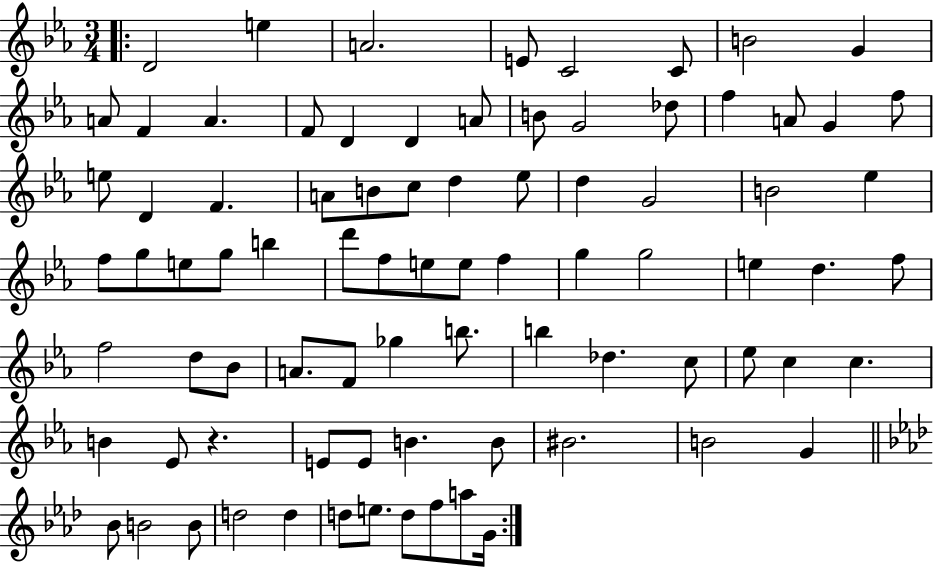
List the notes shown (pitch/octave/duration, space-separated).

D4/h E5/q A4/h. E4/e C4/h C4/e B4/h G4/q A4/e F4/q A4/q. F4/e D4/q D4/q A4/e B4/e G4/h Db5/e F5/q A4/e G4/q F5/e E5/e D4/q F4/q. A4/e B4/e C5/e D5/q Eb5/e D5/q G4/h B4/h Eb5/q F5/e G5/e E5/e G5/e B5/q D6/e F5/e E5/e E5/e F5/q G5/q G5/h E5/q D5/q. F5/e F5/h D5/e Bb4/e A4/e. F4/e Gb5/q B5/e. B5/q Db5/q. C5/e Eb5/e C5/q C5/q. B4/q Eb4/e R/q. E4/e E4/e B4/q. B4/e B#4/h. B4/h G4/q Bb4/e B4/h B4/e D5/h D5/q D5/e E5/e. D5/e F5/e A5/e G4/s